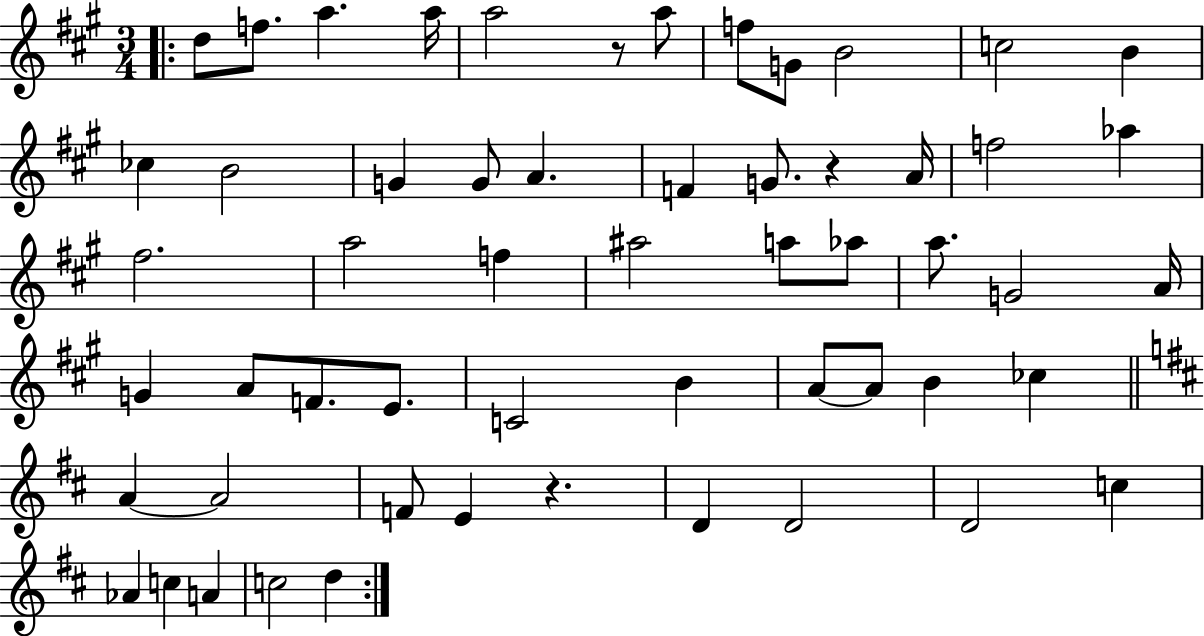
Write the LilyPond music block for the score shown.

{
  \clef treble
  \numericTimeSignature
  \time 3/4
  \key a \major
  \repeat volta 2 { \bar ".|:" d''8 f''8. a''4. a''16 | a''2 r8 a''8 | f''8 g'8 b'2 | c''2 b'4 | \break ces''4 b'2 | g'4 g'8 a'4. | f'4 g'8. r4 a'16 | f''2 aes''4 | \break fis''2. | a''2 f''4 | ais''2 a''8 aes''8 | a''8. g'2 a'16 | \break g'4 a'8 f'8. e'8. | c'2 b'4 | a'8~ a'8 b'4 ces''4 | \bar "||" \break \key d \major a'4~ a'2 | f'8 e'4 r4. | d'4 d'2 | d'2 c''4 | \break aes'4 c''4 a'4 | c''2 d''4 | }
}